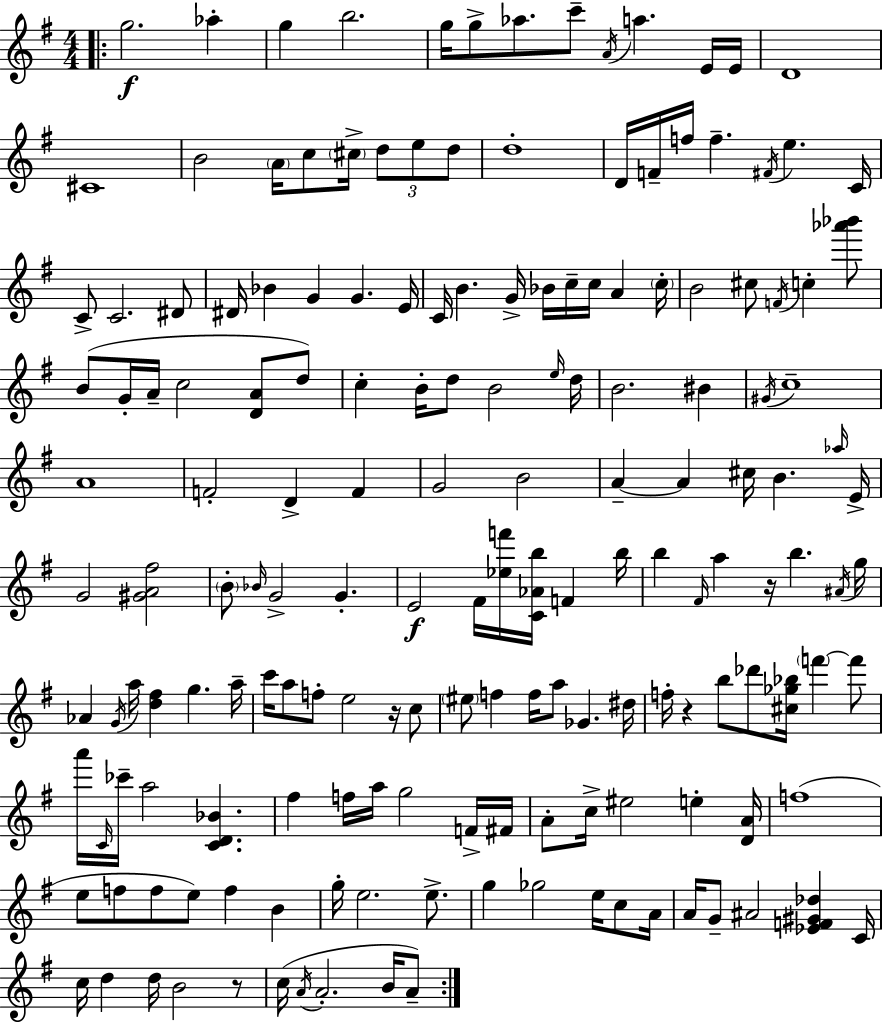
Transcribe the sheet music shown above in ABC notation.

X:1
T:
M:4/4
L:1/8
K:Em
|: !f!g6 ._a2 | g2 b6 | g/2 !accent!g _a3/2 !tenuto!c' {/=A/2} =a3 E/2 E/2 | D8 |
^C8 | B4 A/2 c !accent!^c/2 (3d e d | .d8 | D/2 !tenuto!=F/2 =f/2 !tenuto!=f3 {/^F/2} e3 C/2 |
!accent!C C6 ^D | ^D/2 _B2 G2 G3 E/2 | C/2 B3 !accent!G/2 _B/2 !tenuto!c/2 c/2 A2 .c/2 | B4 ^c {/=F/2} .=c2 [_a'_b'] |
(B .G/2 !tenuto!A/2 c4 [DA] d) | .c2 .B/2 d B4 {e/2} d/2 | B6 ^B2 | {/^G/2} !tenuto!c8 |
A8 | .=F4 !accent!D2 =F2 | G4 B4 | !tenuto!A2- A2 ^c/2 B3 {_a/2} !accent!E/2 |
G4 [^GAf]4 | .B {_B/2} !accent!G4 .G3 | !f!E4 F/2 [_e=f']/2 [C_Ab]/2 =F2 b/2 | b2 {F/2} a2 z/2 b3 {/^A/2} g/2 |
_A2 {/G/2} =a/2 [df]2 g3 !tenuto!=a/2 | c'/2 a .=f e4 z/2 c | ^e =f2 =f/2 a _G3 ^d/2 | .=f/2 z2 b _d' [^c_g_b]/2 =f'2- =f' |
a'/2 {C/2} !tenuto!_c'/2 a4 [=CD_B]3 | f2 =f/2 a/2 g4 !accent!=F/2 ^F/2 | .A !accent!c/2 ^e4 .=e2 [DA]/2 | (=f8 |
e =f =f e) =f2 B2 | .g/2 e6 !accent!e3/2 | g2 _g4 e/2 c A/2 | A/2 !tenuto!G ^A4 [_E=F^G_d]2 C/2 |
c/2 d2 d/2 B4 z | (c/2 {/A/2} .A6 B/2 !tenuto!A) :|